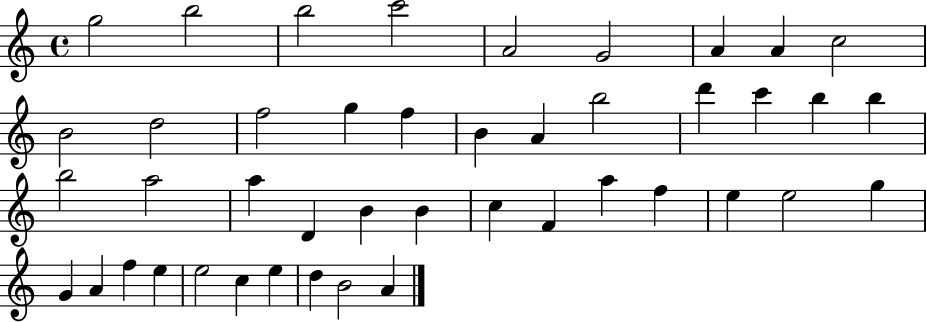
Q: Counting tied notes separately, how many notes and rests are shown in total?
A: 44